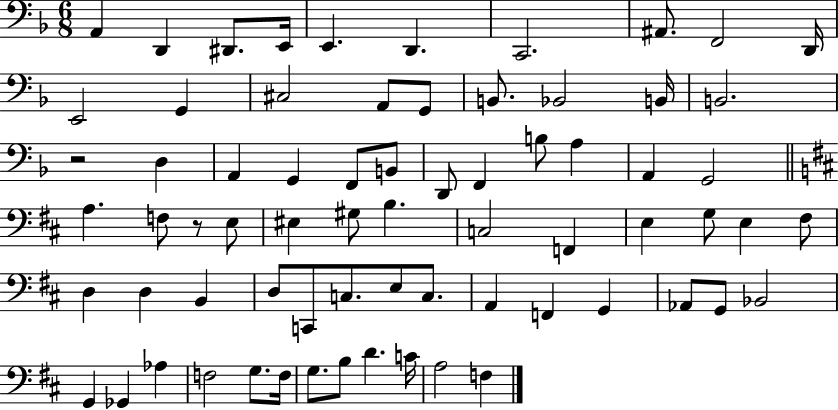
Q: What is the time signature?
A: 6/8